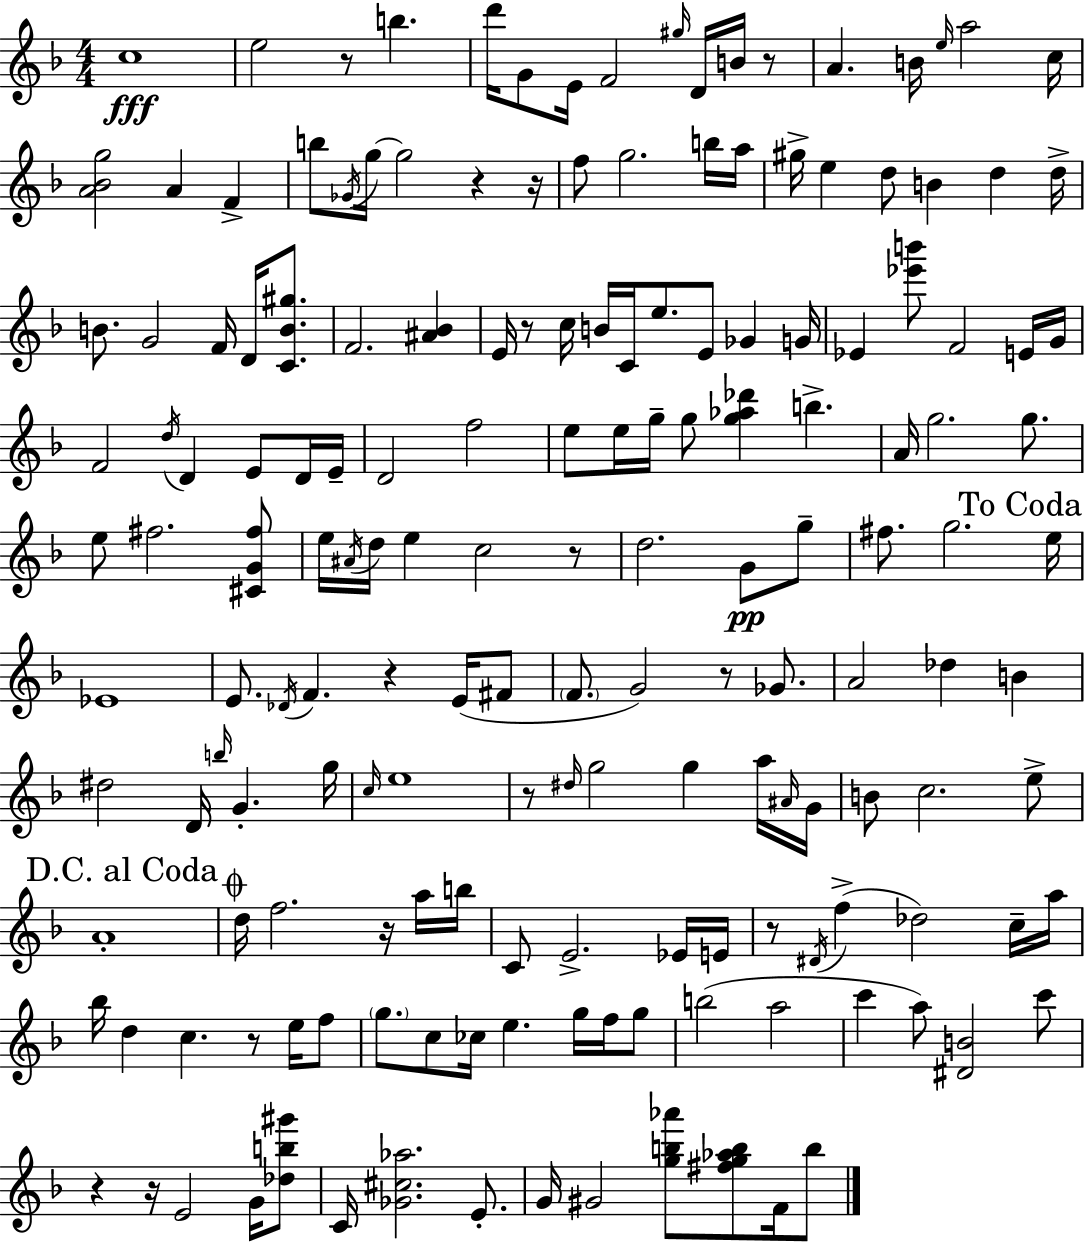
C5/w E5/h R/e B5/q. D6/s G4/e E4/s F4/h {G#5/s} D4/s B4/s R/e A4/q. B4/s {E5/s} A5/h C5/s [A4,Bb4,G5]/h A4/q F4/q B5/e {Gb4/s} G5/s G5/h R/q R/s F5/e G5/h. B5/s A5/s G#5/s E5/q D5/e B4/q D5/q D5/s B4/e. G4/h F4/s D4/s [C4,B4,G#5]/e. F4/h. [A#4,Bb4]/q E4/s R/e C5/s B4/s C4/s E5/e. E4/e Gb4/q G4/s Eb4/q [Eb6,B6]/e F4/h E4/s G4/s F4/h {D5/s} D4/q E4/e D4/s E4/s D4/h F5/h E5/e E5/s G5/s G5/e [G5,Ab5,Db6]/q B5/q. A4/s G5/h. G5/e. E5/e F#5/h. [C#4,G4,F#5]/e E5/s {A#4/s} D5/s E5/q C5/h R/e D5/h. G4/e G5/e F#5/e. G5/h. E5/s Eb4/w E4/e. {Db4/s} F4/q. R/q E4/s F#4/e F4/e. G4/h R/e Gb4/e. A4/h Db5/q B4/q D#5/h D4/s {B5/s} G4/q. G5/s {C5/s} E5/w R/e {D#5/s} G5/h G5/q A5/s {A#4/s} G4/s B4/e C5/h. E5/e A4/w D5/s F5/h. R/s A5/s B5/s C4/e E4/h. Eb4/s E4/s R/e {D#4/s} F5/q Db5/h C5/s A5/s Bb5/s D5/q C5/q. R/e E5/s F5/e G5/e. C5/e Cb5/s E5/q. G5/s F5/s G5/e B5/h A5/h C6/q A5/e [D#4,B4]/h C6/e R/q R/s E4/h G4/s [Db5,B5,G#6]/e C4/s [Gb4,C#5,Ab5]/h. E4/e. G4/s G#4/h [G5,B5,Ab6]/e [F#5,G5,Ab5,B5]/e F4/s B5/e